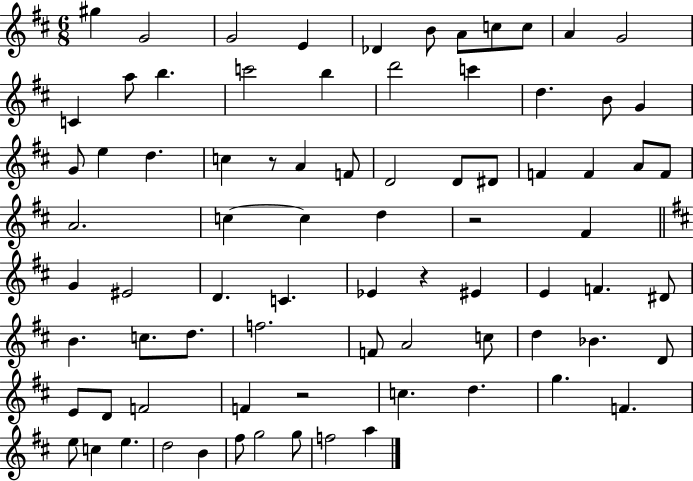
{
  \clef treble
  \numericTimeSignature
  \time 6/8
  \key d \major
  gis''4 g'2 | g'2 e'4 | des'4 b'8 a'8 c''8 c''8 | a'4 g'2 | \break c'4 a''8 b''4. | c'''2 b''4 | d'''2 c'''4 | d''4. b'8 g'4 | \break g'8 e''4 d''4. | c''4 r8 a'4 f'8 | d'2 d'8 dis'8 | f'4 f'4 a'8 f'8 | \break a'2. | c''4~ c''4 d''4 | r2 fis'4 | \bar "||" \break \key d \major g'4 eis'2 | d'4. c'4. | ees'4 r4 eis'4 | e'4 f'4. dis'8 | \break b'4. c''8. d''8. | f''2. | f'8 a'2 c''8 | d''4 bes'4. d'8 | \break e'8 d'8 f'2 | f'4 r2 | c''4. d''4. | g''4. f'4. | \break e''8 c''4 e''4. | d''2 b'4 | fis''8 g''2 g''8 | f''2 a''4 | \break \bar "|."
}